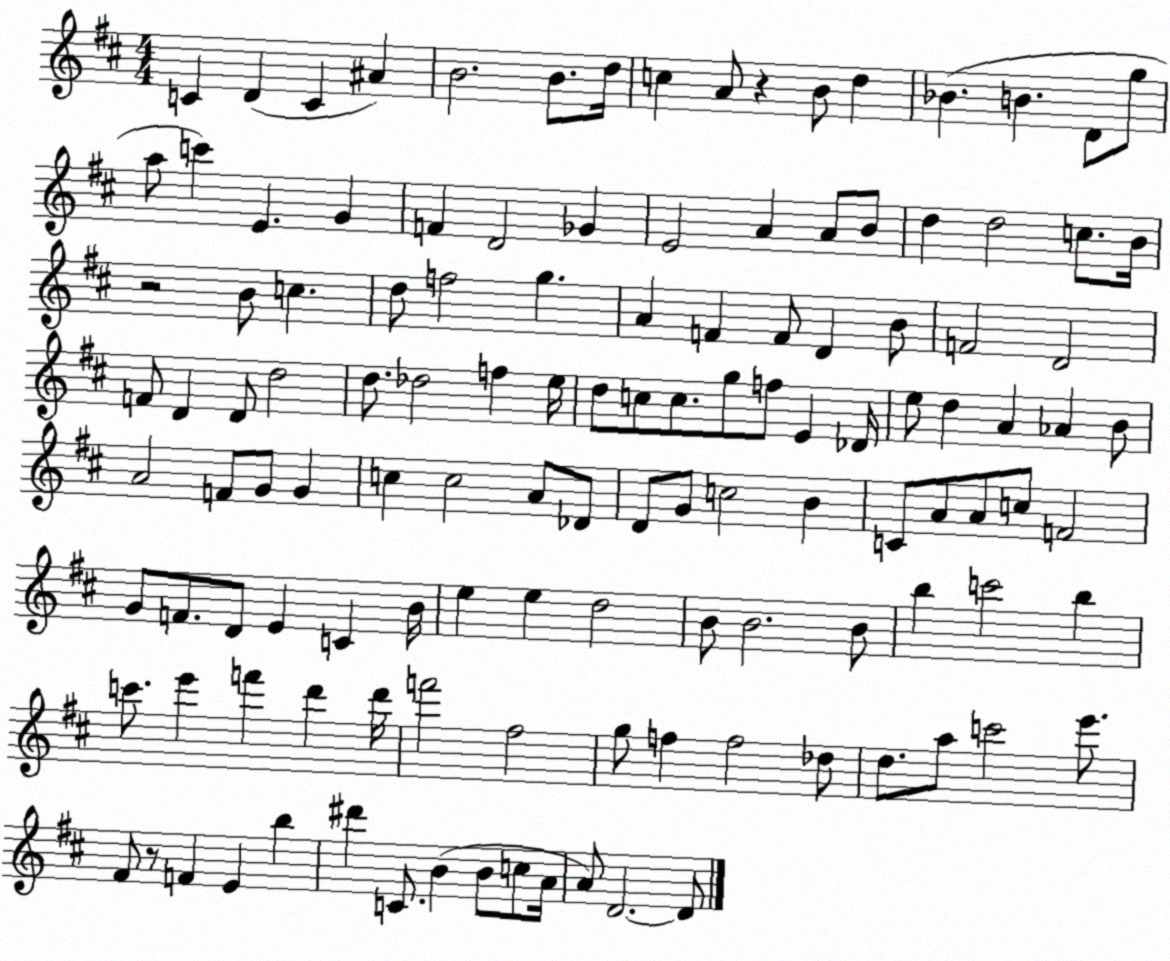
X:1
T:
M:4/4
L:1/8
K:D
=C2 (D2 =C2 ^A2) | B6 B3/2 d/2 | =c2 A z2 B d2 | (_B3 =B3 D g |
a =c'2) E3 G2 | =F2 D4 _G2 | E4 A2 A B | d2 d4 =c3/2 B/2 |
z4 B =c3 | d =f4 g3 | A2 =F2 =F D2 B | =F4 D4 |
=F D2 D d4 | d3/2 _d4 =f2 e/2 | d =c =c3/2 g =f E2 _D/2 | e d2 A2 _A2 B |
A4 =F G G2 | =c2 =c4 A _D | D G =c4 B2 | =C A A =c =F4 |
G =F3/2 D E2 =C2 B/2 | e2 e2 d4 | B B6 B | b2 =c'4 b2 |
=c'3/2 e'2 =f'2 d'2 d'/2 | =f'4 ^f4 | g =f2 =f4 _d | d3/2 a =c'4 e'3/2 |
F z =F2 E2 b2 | ^d'2 =C3/2 (B2 B =c A/2 | A) D6- D |]